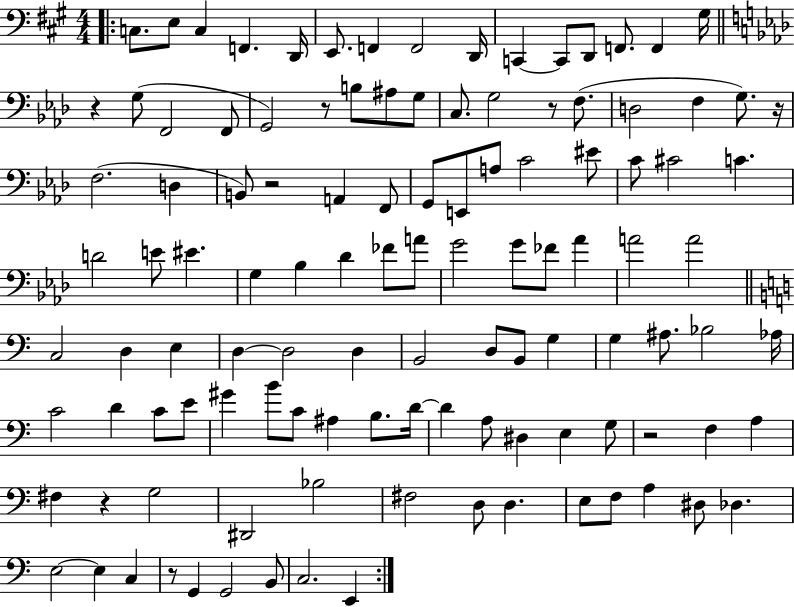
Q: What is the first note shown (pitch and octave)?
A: C3